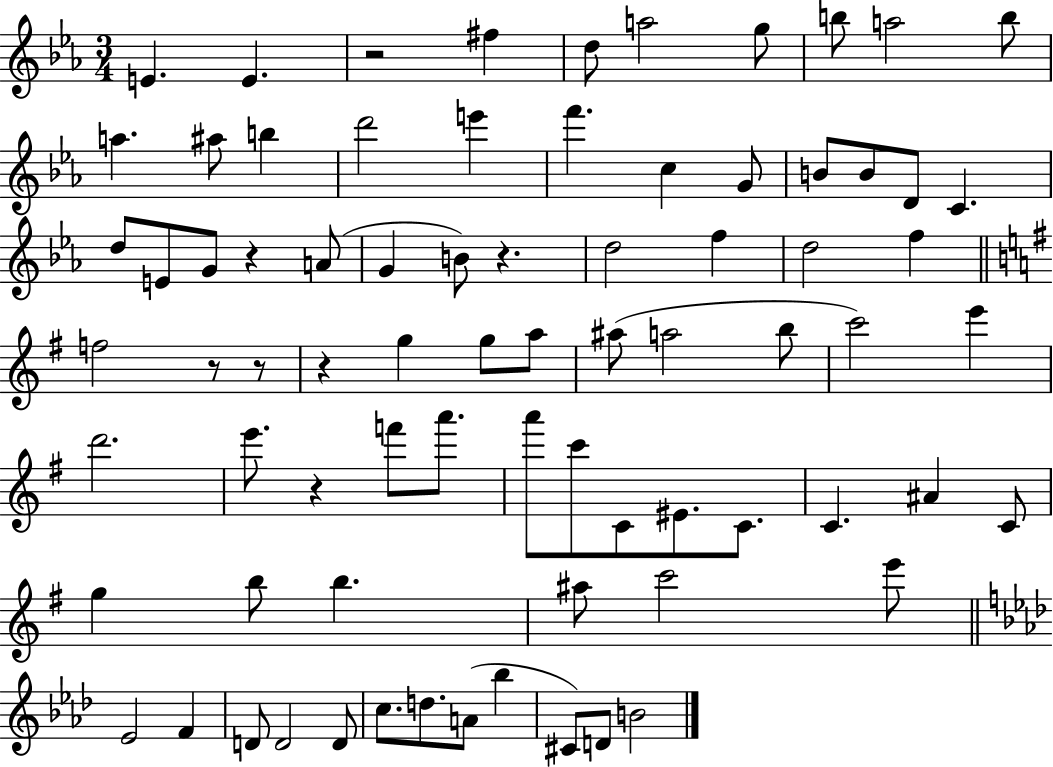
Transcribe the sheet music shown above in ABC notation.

X:1
T:
M:3/4
L:1/8
K:Eb
=E3 =E3 | z4 ^f2 | d =a4 g | =b =a4 =b |
=a3 ^a =b2 | d'4 =e'2 | f'3 c2 G | =B =B D C3 |
d =E G z2 (=A | G2 =B) z3 | d4 f2 | d4 f2 ||
K:Em
=f4 z z | z2 g2 g a | (^a =a4 b | c'4) e'2 |
d'6 | e'3/2 z2 =f' a'3/2 | a' c' C ^E3/2 C3/2 | C3 ^A2 C |
g2 b b3 | ^a c'4 e' ||
K:Ab
E4 F2 | =D =D4 =D | c3/2 =d3/2 (=A b2 | ^C) =D =B4 |]